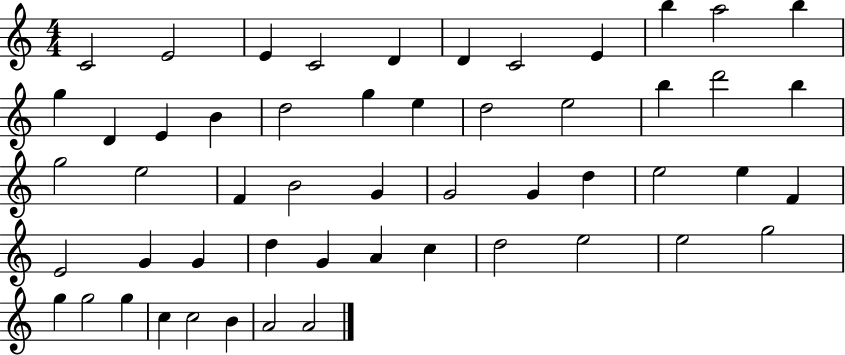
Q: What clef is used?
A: treble